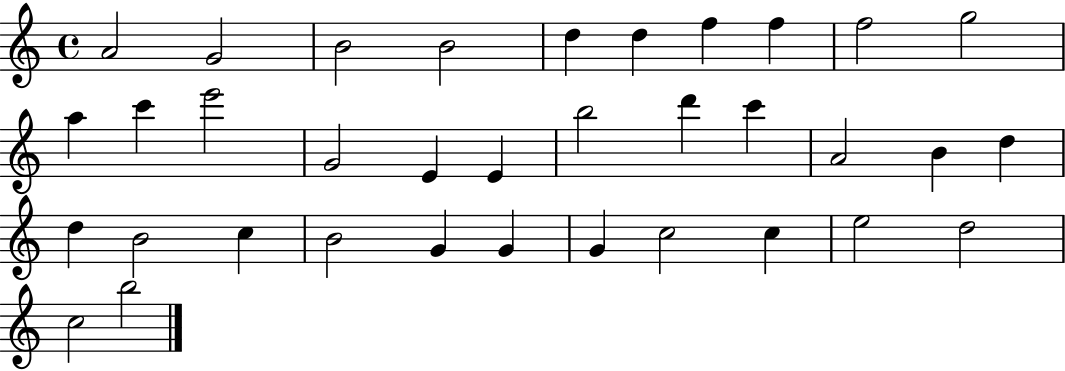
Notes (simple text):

A4/h G4/h B4/h B4/h D5/q D5/q F5/q F5/q F5/h G5/h A5/q C6/q E6/h G4/h E4/q E4/q B5/h D6/q C6/q A4/h B4/q D5/q D5/q B4/h C5/q B4/h G4/q G4/q G4/q C5/h C5/q E5/h D5/h C5/h B5/h